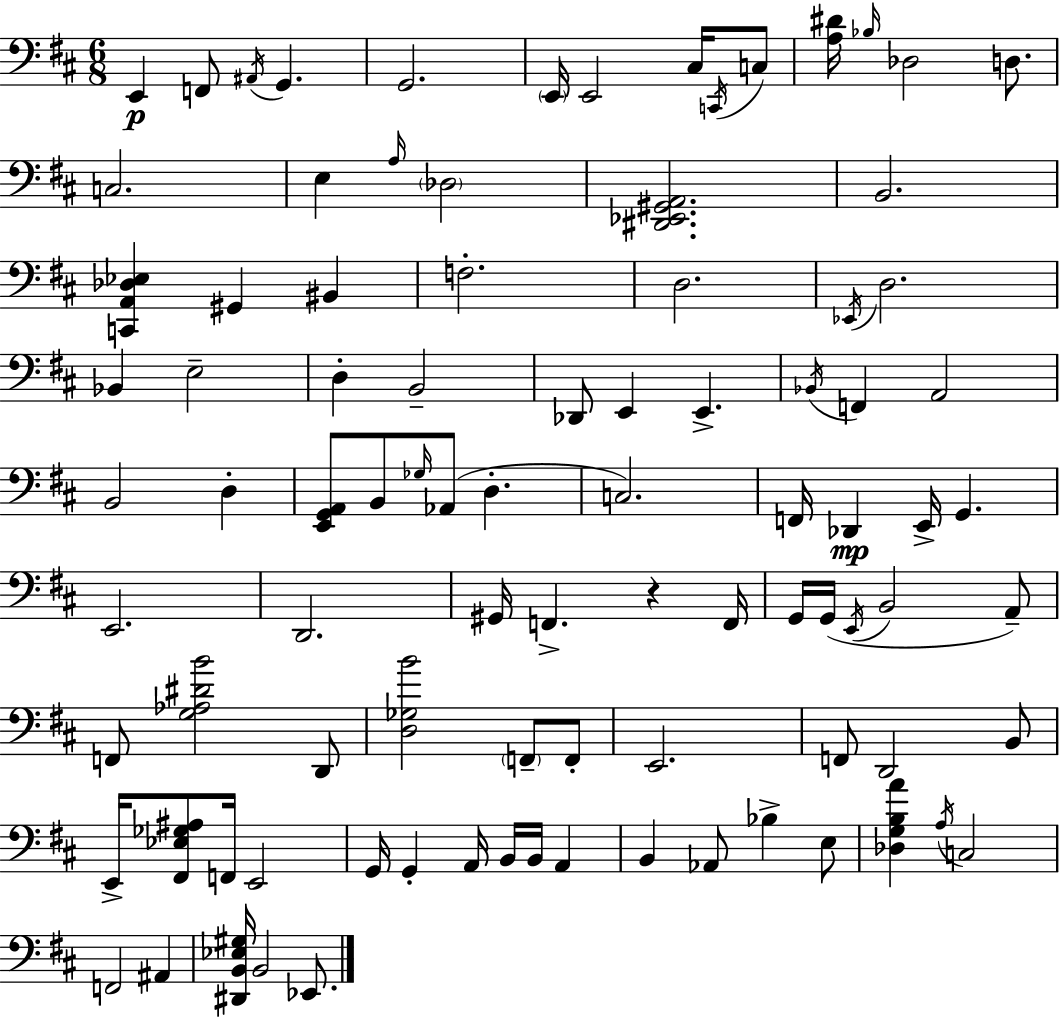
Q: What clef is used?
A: bass